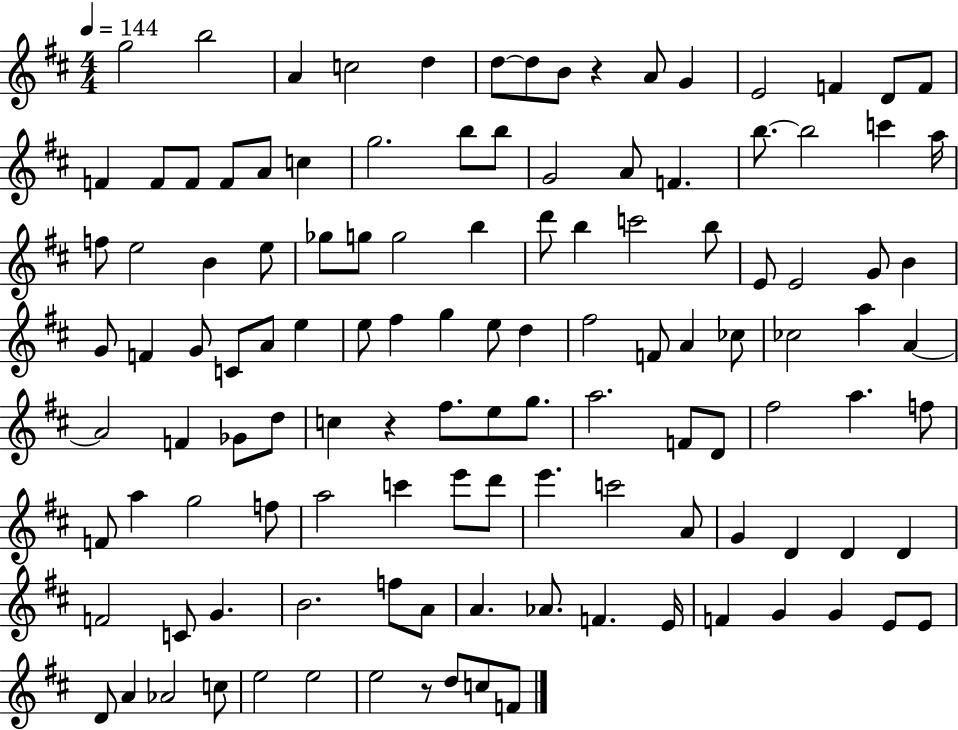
G5/h B5/h A4/q C5/h D5/q D5/e D5/e B4/e R/q A4/e G4/q E4/h F4/q D4/e F4/e F4/q F4/e F4/e F4/e A4/e C5/q G5/h. B5/e B5/e G4/h A4/e F4/q. B5/e. B5/h C6/q A5/s F5/e E5/h B4/q E5/e Gb5/e G5/e G5/h B5/q D6/e B5/q C6/h B5/e E4/e E4/h G4/e B4/q G4/e F4/q G4/e C4/e A4/e E5/q E5/e F#5/q G5/q E5/e D5/q F#5/h F4/e A4/q Cb5/e Cb5/h A5/q A4/q A4/h F4/q Gb4/e D5/e C5/q R/q F#5/e. E5/e G5/e. A5/h. F4/e D4/e F#5/h A5/q. F5/e F4/e A5/q G5/h F5/e A5/h C6/q E6/e D6/e E6/q. C6/h A4/e G4/q D4/q D4/q D4/q F4/h C4/e G4/q. B4/h. F5/e A4/e A4/q. Ab4/e. F4/q. E4/s F4/q G4/q G4/q E4/e E4/e D4/e A4/q Ab4/h C5/e E5/h E5/h E5/h R/e D5/e C5/e F4/e